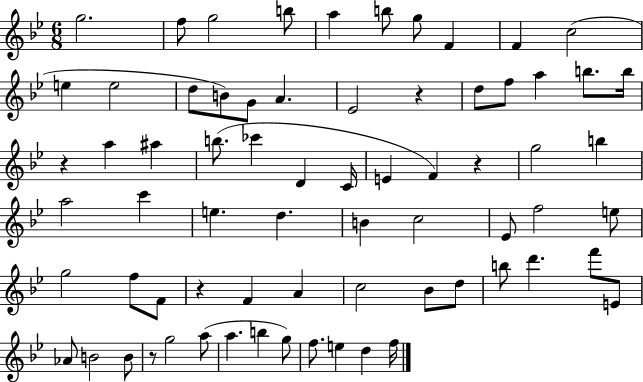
G5/h. F5/e G5/h B5/e A5/q B5/e G5/e F4/q F4/q C5/h E5/q E5/h D5/e B4/e G4/e A4/q. Eb4/h R/q D5/e F5/e A5/q B5/e. B5/s R/q A5/q A#5/q B5/e. Cb6/q D4/q C4/s E4/q F4/q R/q G5/h B5/q A5/h C6/q E5/q. D5/q. B4/q C5/h Eb4/e F5/h E5/e G5/h F5/e F4/e R/q F4/q A4/q C5/h Bb4/e D5/e B5/e D6/q. F6/e E4/e Ab4/e B4/h B4/e R/e G5/h A5/e A5/q. B5/q G5/e F5/e. E5/q D5/q F5/s